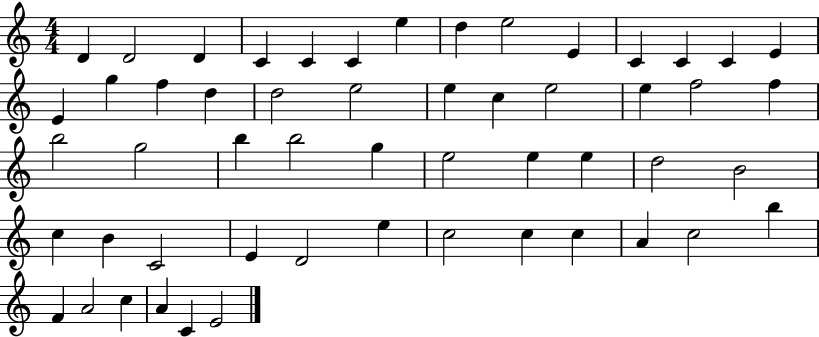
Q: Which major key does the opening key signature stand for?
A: C major